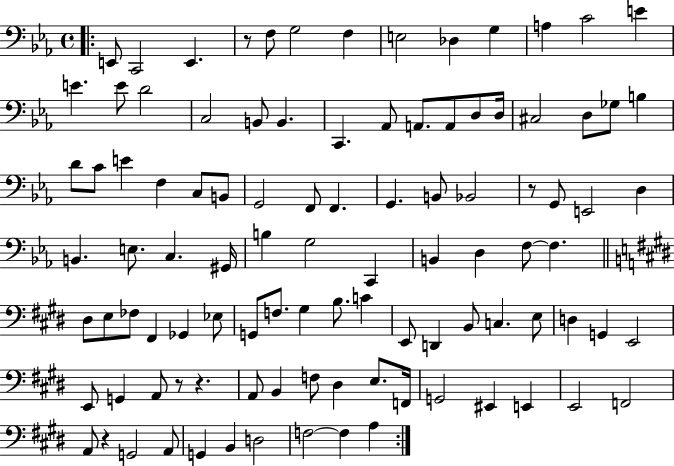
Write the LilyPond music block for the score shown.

{
  \clef bass
  \time 4/4
  \defaultTimeSignature
  \key ees \major
  \repeat volta 2 { \bar ".|:" e,8 c,2 e,4. | r8 f8 g2 f4 | e2 des4 g4 | a4 c'2 e'4 | \break e'4. e'8 d'2 | c2 b,8 b,4. | c,4. aes,8 a,8. a,8 d8 d16 | cis2 d8 ges8 b4 | \break d'8 c'8 e'4 f4 c8 b,8 | g,2 f,8 f,4. | g,4. b,8 bes,2 | r8 g,8 e,2 d4 | \break b,4. e8. c4. gis,16 | b4 g2 c,4 | b,4 d4 f8~ f4. | \bar "||" \break \key e \major dis8 e8 fes8 fis,4 ges,4 ees8 | g,8 f8. gis4 b8. c'4 | e,8 d,4 b,8 c4. e8 | d4 g,4 e,2 | \break e,8 g,4 a,8 r8 r4. | a,8 b,4 f8 dis4 e8. f,16 | g,2 eis,4 e,4 | e,2 f,2 | \break a,8 r4 g,2 a,8 | g,4 b,4 d2 | f2~ f4 a4 | }
}